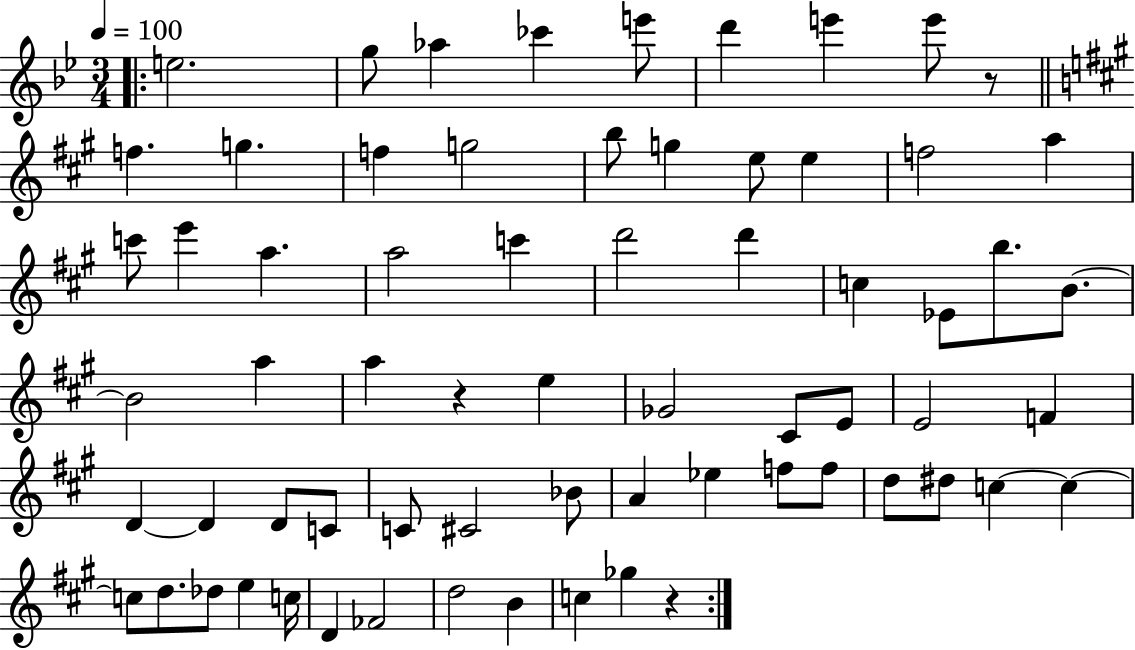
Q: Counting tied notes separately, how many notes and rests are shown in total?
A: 67